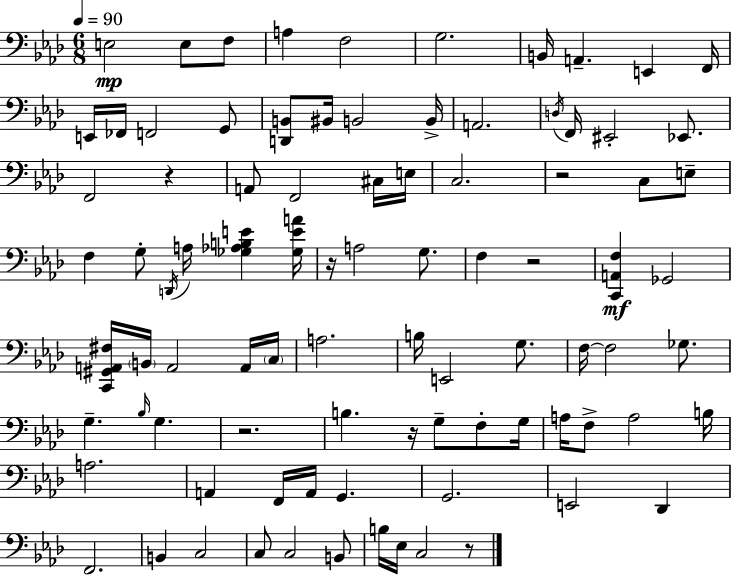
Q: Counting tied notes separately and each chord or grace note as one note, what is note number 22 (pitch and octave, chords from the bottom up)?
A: E#2